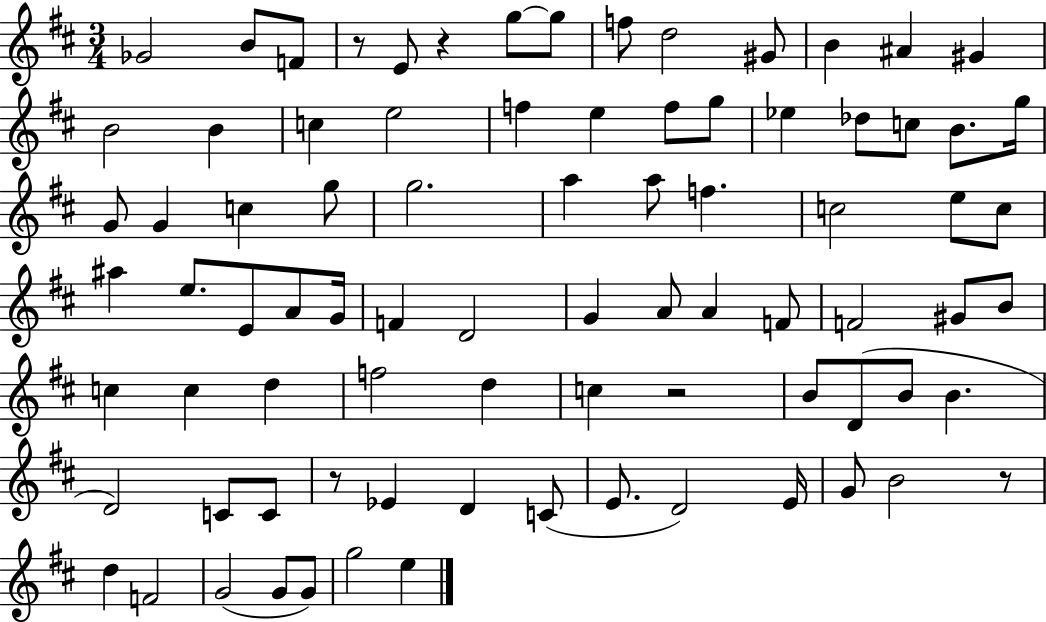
X:1
T:
M:3/4
L:1/8
K:D
_G4 B =F | z E z2 g- g | =f d4 ^G | B2 ^A2 ^G2 |
B4 B2 | =c2 e4 | =f2 e2 =f g | _e2 _d =c B3/2 g/2 |
G G2 =c2 g | g6 | a2 a =f3 | =c4 e =c |
^a2 e3/2 E =A G/2 | =F2 D4 | G2 A A2 =F | =F4 ^G B |
=c2 =c2 d2 | =f4 d2 | =c2 z4 | B (D B B3 |
D4) =C =C | z _E2 D2 (=C | E3/2 D4) E/2 | G B4 z |
d2 =F4 | (G4 G G) | g4 e2 |]